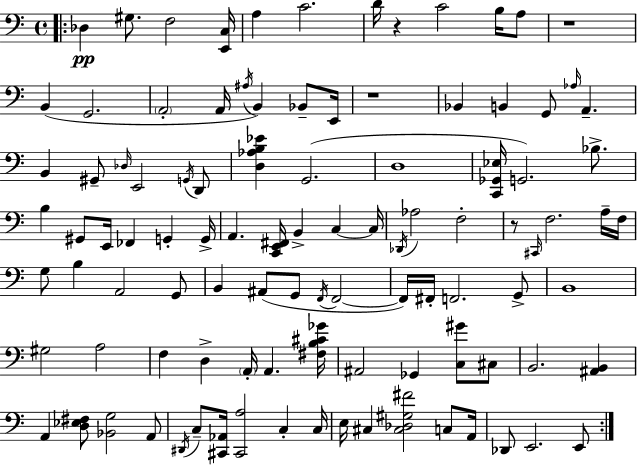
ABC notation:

X:1
T:
M:C
L:1/8
K:Am clef=bass
|: !pp!_D,2 ^G,3/2 F,4 [E,,C,]/2 | A,2 C6 | D/2 z2 C4 B,/2 A, | z8 |
(B,,2 G,,6 | .A,,4 A,,/2 {/^A,/2} B,,2) !tenuto!_B,, E,,/2 | z8 | _B,,2 =B,,2 G,, {_A,/2} !tenuto!=A,,3 |
B,,2 !tenuto!^G,, {_D,/2} E,,4 {/=G,,/2} =D,, | [D,_A,B,_E]2 (G,,6 | D,8 | [C,,_G,,_E,]/2 =G,,6) !accent!_B,3/2 |
B,2 ^G,, E,,/2 _F,,2 .=G,,2 !accent!=G,,/2 | A,,3 [C,,E,,^F,,]/2 !accent!B,,2 C,2- C,/2 | {/_D,,/2} _A,4 .F,4 | z {^C,,/2} F,6 !tenuto!A,/2 F,/2 |
G, B,2 A,,4 G,, | B,,2 (^A,, G,, {/F,,/2} F,,4- | F,,/2) .^F,,/2 =F,,6 !accent!G,, | B,,8 |
^G,4 A,4 | F,2 !accent!D,2 .A,,/2 A,,3 [^F,B,^C_G]/2 | ^A,,4 _G,,2 [C,^G] ^C, | B,,6 [^A,,B,,]2 |
A,,2 [D,_E,^F,] [_B,,G,]4 A,, | {/^D,,/2} !tenuto!C, [^C,,_A,,]/2 [^C,,=A,]4 .=C,2 =C,/2 | E,/2 ^C,2 [^C,_D,^G,^F]4 =C, A,,/2 | _D,, E,,6 E,, :|